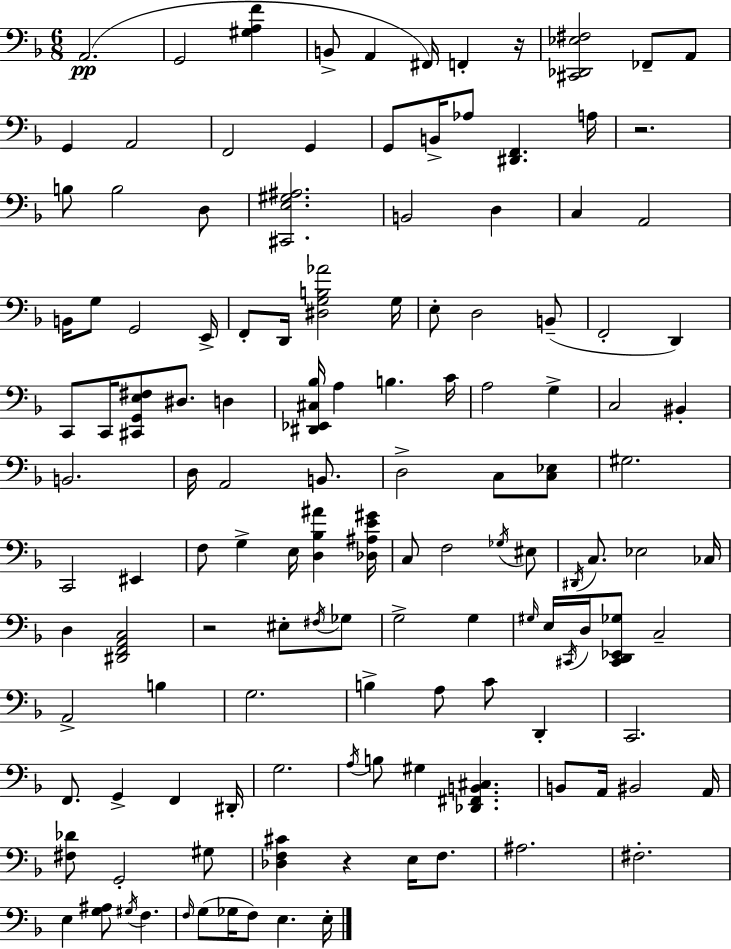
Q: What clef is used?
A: bass